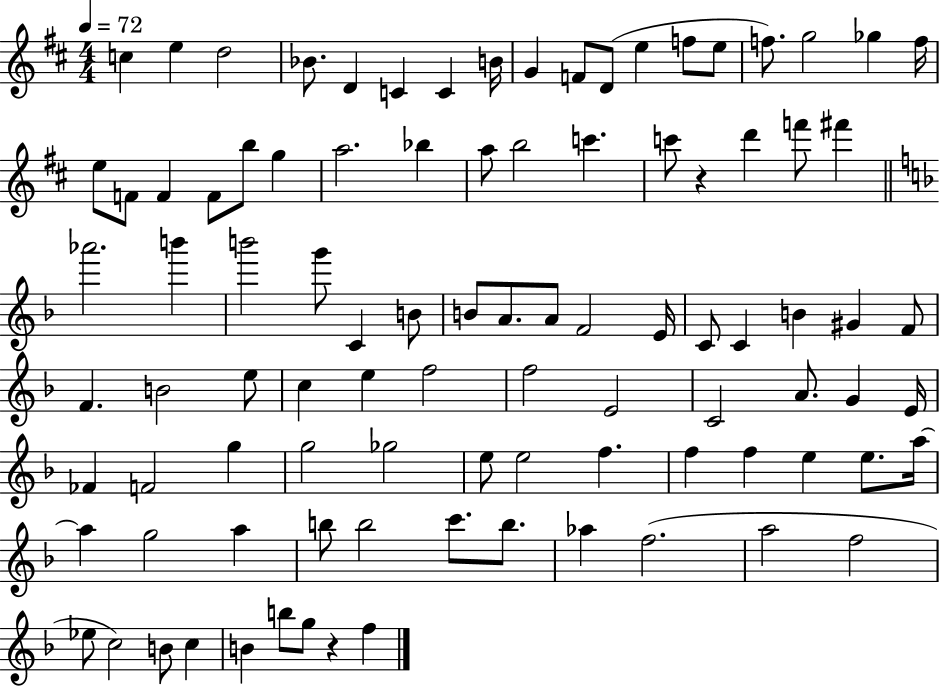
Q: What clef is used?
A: treble